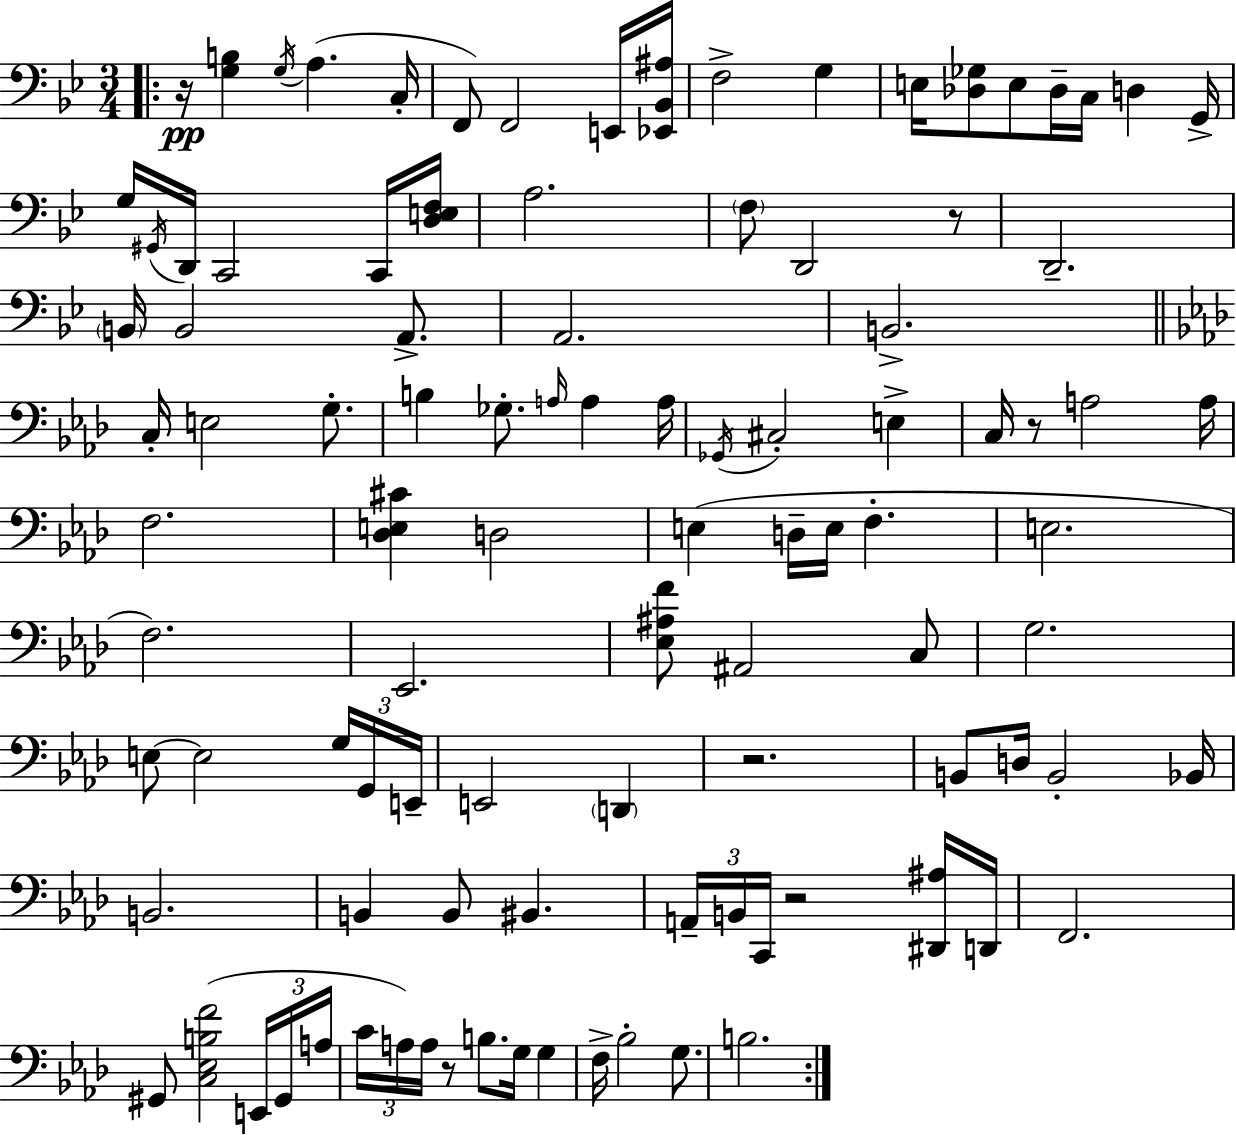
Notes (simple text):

R/s [G3,B3]/q {G3/s} A3/q. C3/s F2/e F2/h E2/s [Eb2,Bb2,A#3]/s F3/h G3/q E3/s [Db3,Gb3]/e E3/e Db3/s C3/s D3/q G2/s G3/s {G#2/s} D2/s C2/h C2/s [D3,E3,F3]/s A3/h. F3/e D2/h R/e D2/h. B2/s B2/h A2/e. A2/h. B2/h. C3/s E3/h G3/e. B3/q Gb3/e. {A3/s} A3/q A3/s {Gb2/s} C#3/h E3/q C3/s R/e A3/h A3/s F3/h. [Db3,E3,C#4]/q D3/h E3/q D3/s E3/s F3/q. E3/h. F3/h. Eb2/h. [Eb3,A#3,F4]/e A#2/h C3/e G3/h. E3/e E3/h 3(G3/s G2/s E2/s) E2/h D2/q R/h. B2/e D3/s B2/h Bb2/s B2/h. B2/q B2/e B#2/q. 3(A2/s B2/s C2/s) R/h [D#2,A#3]/s D2/s F2/h. G#2/e [C3,Eb3,B3,F4]/h 3(E2/s G#2/s A3/s) 3(C4/s A3/s A3/s) R/e B3/e. G3/s G3/q F3/s Bb3/h G3/e. B3/h.